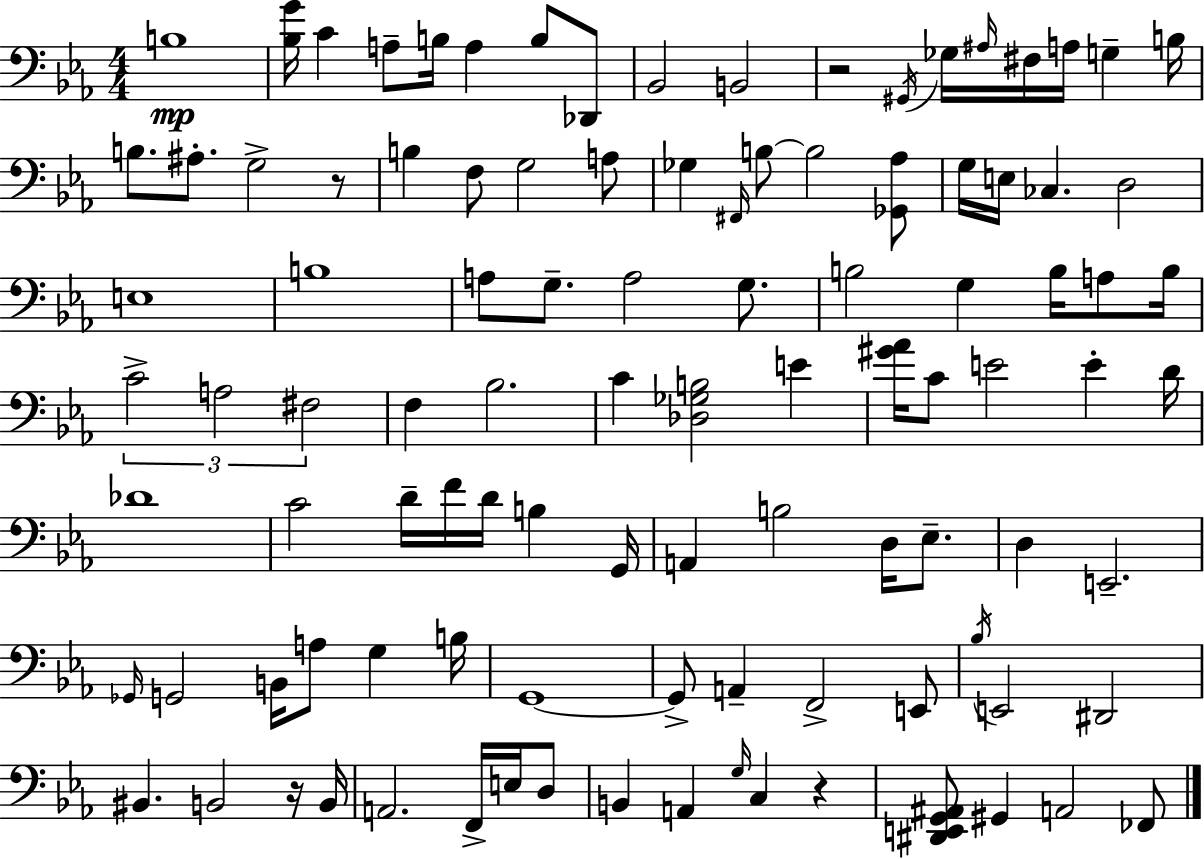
X:1
T:
M:4/4
L:1/8
K:Eb clef=bass
!mp!=B,8 | [B,G]/2 C2 !tenuto!=A, =B,/2 =A,2 =B, _D,, | B,,4 =B,,4 | z4 {/^G,,/2} _G,/2 {^A,/2} ^F,/2 =A,/2 !tenuto!=G,2 =B,/2 |
=B,3/2 .^A,3/2 !accent!G,4 z | =B,2 F, G,4 =A, | _G,2 {^F,,/2} =B,- =B,4 [_G,,A,] | G,/2 =E,/2 _C,3 D,4 |
=E,8 | =B,8 | =A, !tenuto!G,3/2 =A,4 G,3/2 | =B,4 G,2 =B,/2 =A, =B,/2 |
(3!accent!C4 =A,4 ^F,4 | F,2 B,6 | C2 [_D,_G,=B,]4 =E2 | [^GA]/2 C =E4 .=E2 D/2 |
_D8 | C4 !tenuto!D/2 F/2 D/2 =B,2 G,,/2 | =A,,2 =B,4 D,/2 !tenuto!E,3/2 | D,2 !tenuto!=E,,6 |
{_G,,/2} =G,,4 =B,,/2 =A, =G,2 =B,/2 | G,,8- | !accent!G,, !tenuto!=A,,2 !accent!F,,4 =E,, | {/B,/2} =E,,4 ^D,,4 |
^B,,3 =B,,4 z/2 =B,,/2 | =A,,6 !accent!F,,/2 =E,/2 D, | =B,,2 =A,,2 {G,/2} C,2 z2 | [^D,,=E,,G,,^A,,] ^G,,2 =A,,4 _F,, |]